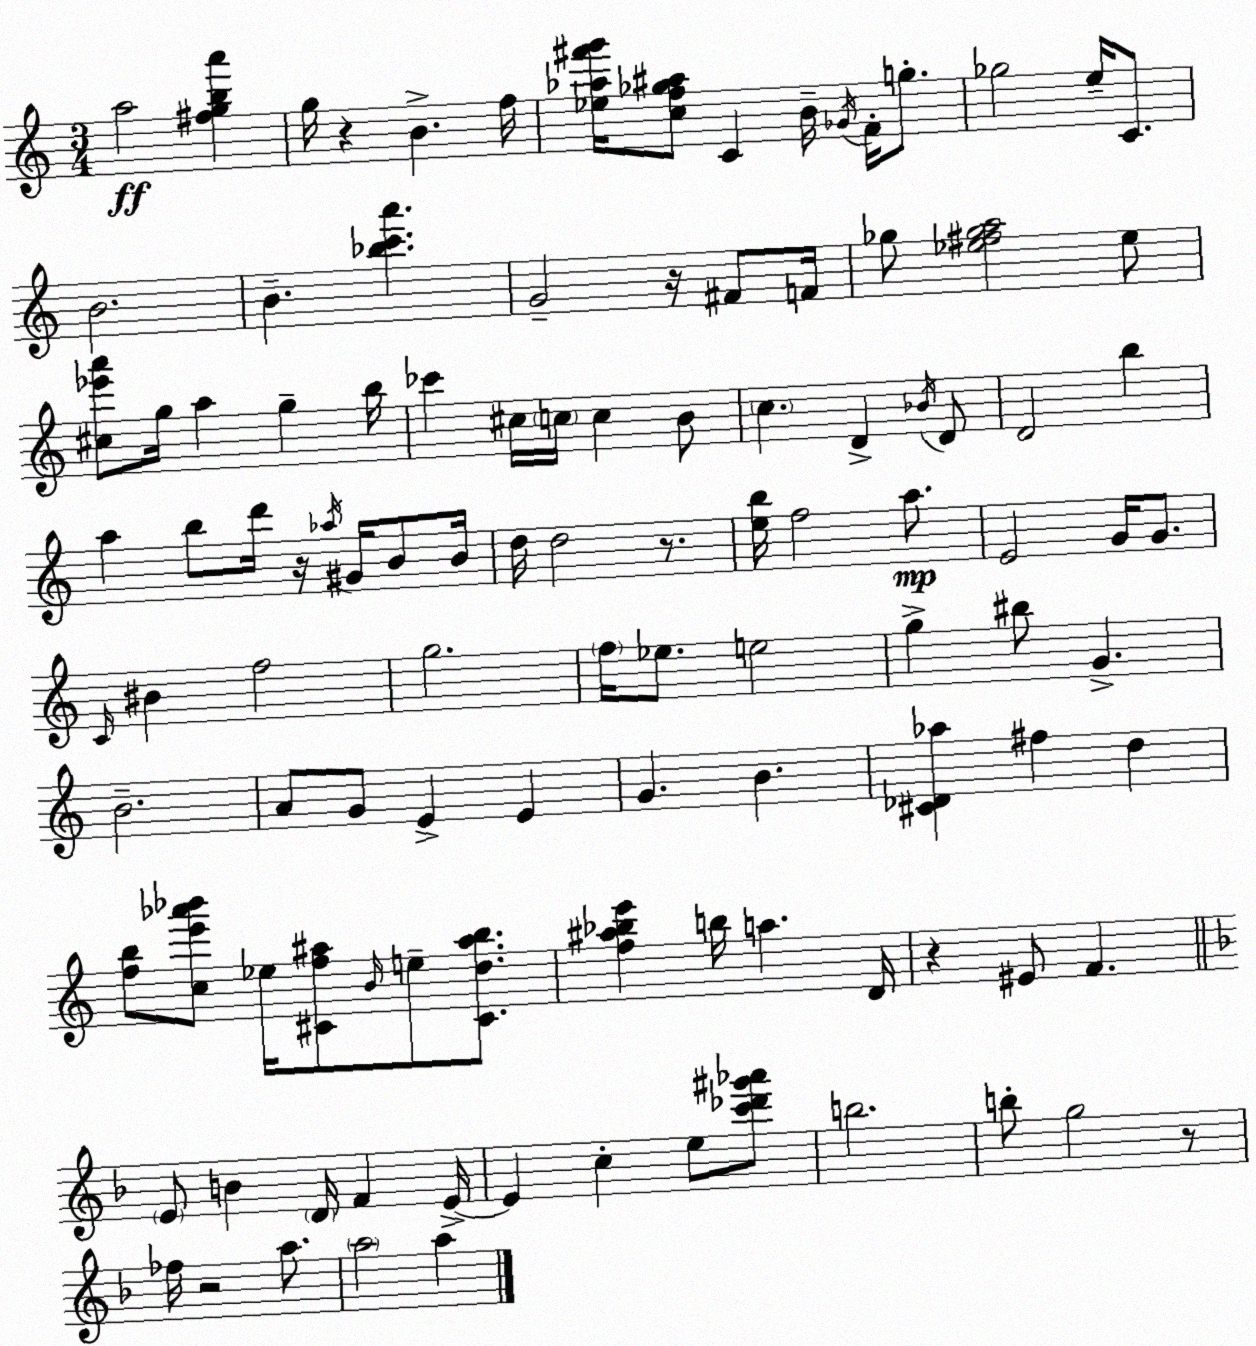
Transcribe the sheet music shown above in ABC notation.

X:1
T:
M:3/4
L:1/8
K:C
!ff!a4 [^fgba']2 | g/2 z2 !accent!B3 f/2 | [_e_a^f'g']/2 [c=f_g^a] C2 !tenuto!B/2 {/_G/2} .=F/2 .=g3/2 | _g4 !tenuto!e/2 C3/2 |
B6 | !tenuto!B3 [_bc'a']3 | !tenuto!G4 z/2 ^F =F/2 | _g [_e^f_ga]4 _e |
[^c_e'a'] g/2 a2 !tenuto!g2 b/2 | _c'2 ^c/2 =c/2 =c2 B | c3 !accent!D2 {/_B/2} D | D4 b2 |
a2 b d'/2 z/2 {/_a/2} ^G/2 B B/2 | d/2 d4 z3/2 | [eb]/2 f4 !mp!a3/2 | E4 G/2 G3/2 |
{C/2} ^B2 f4 | g6 | f/2 _e3/2 =e4 | !accent!g2 ^b !accent!G3 |
!tenuto!B6 | A G !accent!E2 E2 | G3 B3 | [^C_D_a]2 ^f2 =d2 |
[fb] [ce'_a'_b'] _e/2 [^Cf^a] {=B/2} !tenuto!=e [^Cd^a=b]3/2 | [f^a_be']2 =b/2 =a3 D/2 | z2 ^E F3 ||
K:Dm
E =B2 D/2 F2 !accent!E/2- | E2 .c2 e [c'_d'^g'_a'] | =b6 | .=b g4 z |
_f/2 z4 a3/2 | a4 a2 |]